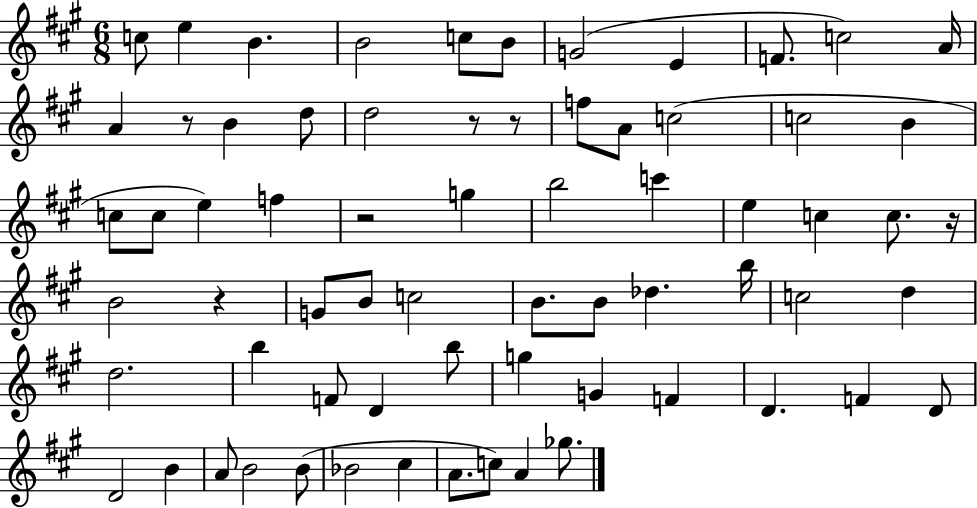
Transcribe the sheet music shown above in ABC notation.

X:1
T:
M:6/8
L:1/8
K:A
=c e2 B3 | B4 =c B | (=G4 E2 | =F3/2 =c4) A/2 |
A2 z B2 d | d4 z z | =f A (=c4 | =c4 B2 |
=c =c e2) =f2 | z4 =g2 | b4 =c'2 | e2 =c2 =c3/2 z/2 |
B4 z2 | =G B =c4 | B3/2 B _d3 b/2 | =c4 d2 |
d6 | b2 =F D2 b | =g2 =G2 =F2 | D3 =F2 D |
D4 B2 | A B4 (B | _B4 c2 | A3/2 =c) A2 _g3/2 |]